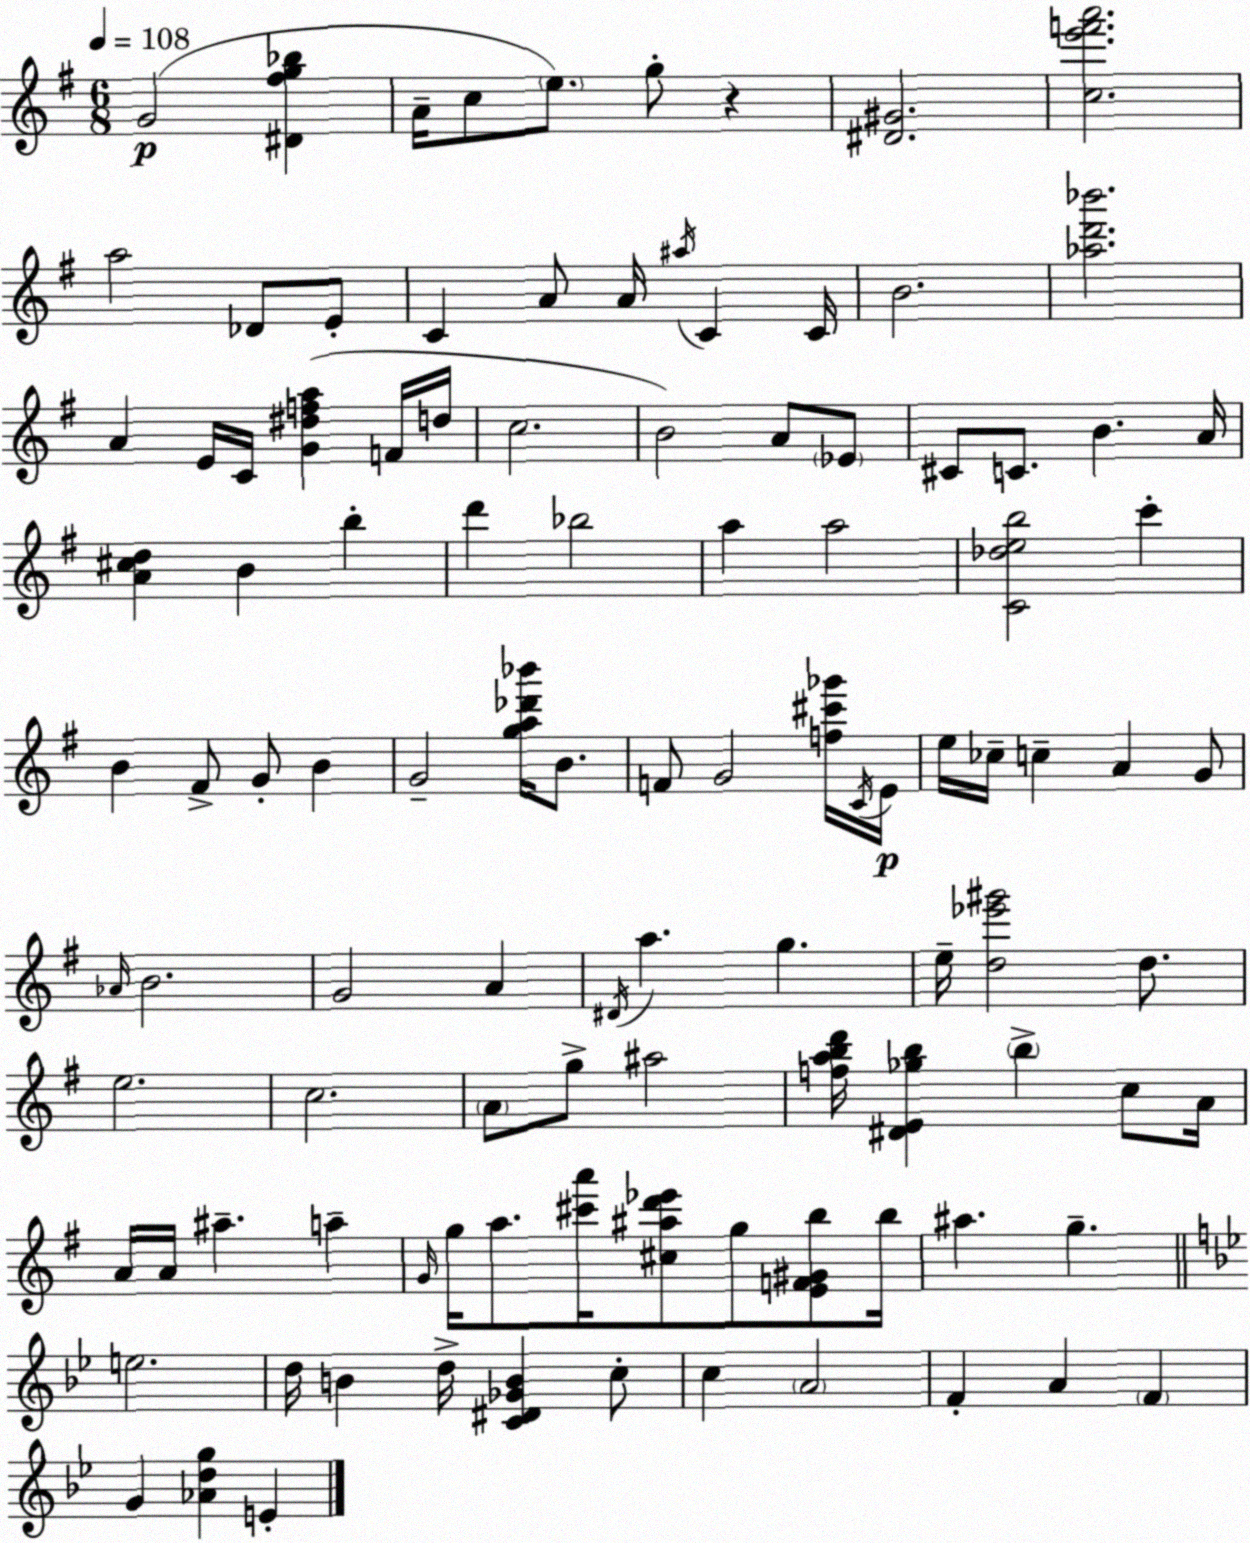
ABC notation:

X:1
T:
M:6/8
L:1/8
Q:1/4=108
K:Em
(!p!G4 [^Dfg_b]2 | !tenuto!A/2 c e3/2) .g z2 | [^D^G]6 | [ce'=f'a']6 |
a4 _D .E | C2 A A/2 {/^a/2} C2 C/2 | B6 | [_ad'_b']6 |
A2 E/2 C/2 ([G^d=fa]2 =F/2 =d/2 | c6 | B4) A _E | ^C =C3/2 B3 A/2 |
[A^cd]2 B2 .b2 | d'2 _b4 | a2 a4 | [C_deb]4 .c'2 |
B2 !accent!F .G B2 | !tenuto!G4 [ga_d'_b']/2 =B3/2 | =F G4 [=f^c'_g']/2 {/=C/2} !p!E/2 | e/2 !tenuto!_c/2 !tenuto!=c2 A2 G |
{_A/2} B6 | G4 A2 | {/^D/2} a3 g3 | !tenuto!e/2 [d_e'^g']4 d3/2 |
e6 | c6 | A !accent!g ^a4 | [=fabd']/2 [^DE_gb]2 !accent!b2 c A/2 |
A/2 A/2 !tenuto!^a3 !tenuto!=a2 | {G/2} g/2 a3/2 [^c'a']/2 [^c^ad'_e'] g [=E=F^Gb] b/2 | ^a3 !tenuto!g3 ||
K:Gm
=e6 | d/2 =B2 !accent!d/2 [C^D_G=B]2 .c | c2 A4 | .F2 A2 F2 |
G2 [_Adg]2 .=E2 |]